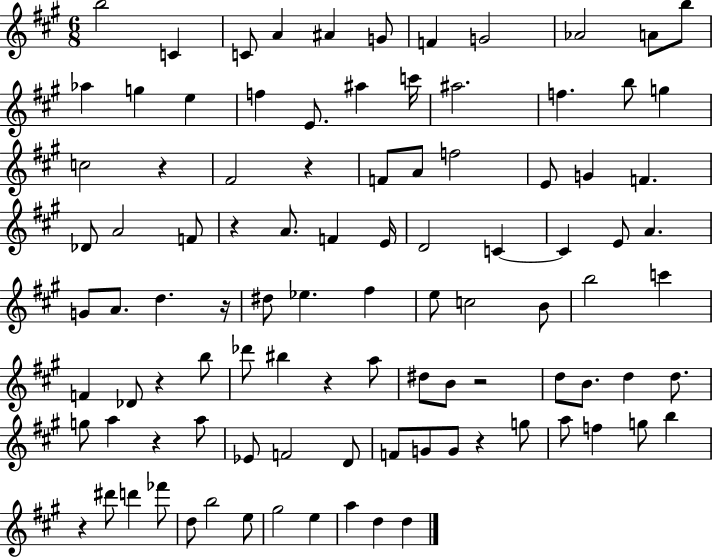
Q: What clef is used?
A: treble